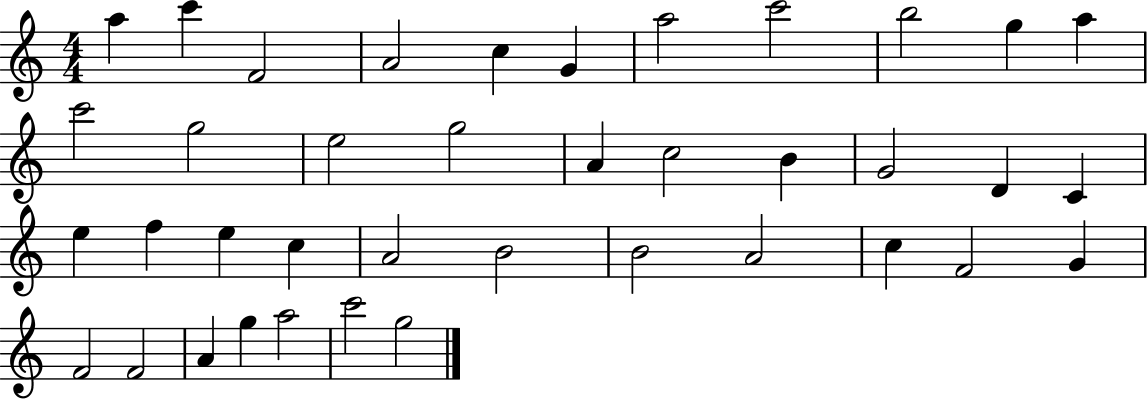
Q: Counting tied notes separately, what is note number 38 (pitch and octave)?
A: C6